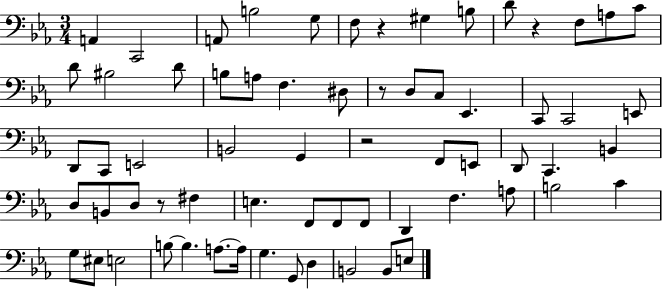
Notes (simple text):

A2/q C2/h A2/e B3/h G3/e F3/e R/q G#3/q B3/e D4/e R/q F3/e A3/e C4/e D4/e B#3/h D4/e B3/e A3/e F3/q. D#3/e R/e D3/e C3/e Eb2/q. C2/e C2/h E2/e D2/e C2/e E2/h B2/h G2/q R/h F2/e E2/e D2/e C2/q. B2/q D3/e B2/e D3/e R/e F#3/q E3/q. F2/e F2/e F2/e D2/q F3/q. A3/e B3/h C4/q G3/e E#3/e E3/h B3/e B3/q. A3/e. A3/s G3/q. G2/e D3/q B2/h B2/e E3/e